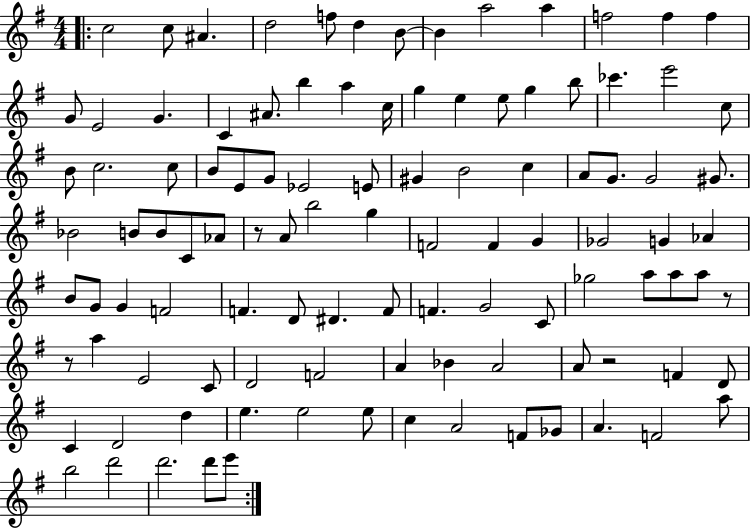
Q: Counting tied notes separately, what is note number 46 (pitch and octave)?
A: B4